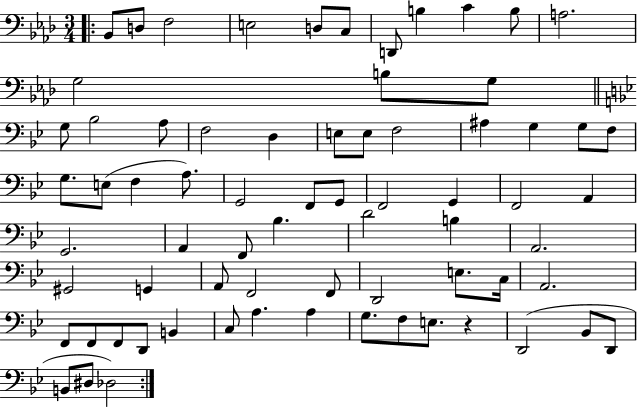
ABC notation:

X:1
T:
M:3/4
L:1/8
K:Ab clef=bass
|: B,, =D, F,4 | =E,4 =D, C, | =D,, =B,2 C2 =B, | =A,6 |
G,4 =B, G, ||
K:Gm clef=bass
G, B,4 A, | F,4 D,2 | =E, =E, F,4 | ^A,2 G,2 G, F, |
G,3/2 (=E, F,2 A,3/2) | G,,4 F,, G,, | F,,4 G,,2 | F,,4 A,,2 |
G,,6 | A,,2 F,, B,3 | D4 =B,2 | A,,6 |
^G,,4 =G,,2 | A,, F,,4 F,, | D,,4 =E,3/2 C,/2 | A,,6 |
F,, F,, F,, D,, =B,,2 | C, A,3 A,2 | G,3/2 F, =E,3/2 z2 | (D,,4 B,, D,, |
=B,, ^D, _D,4) :|